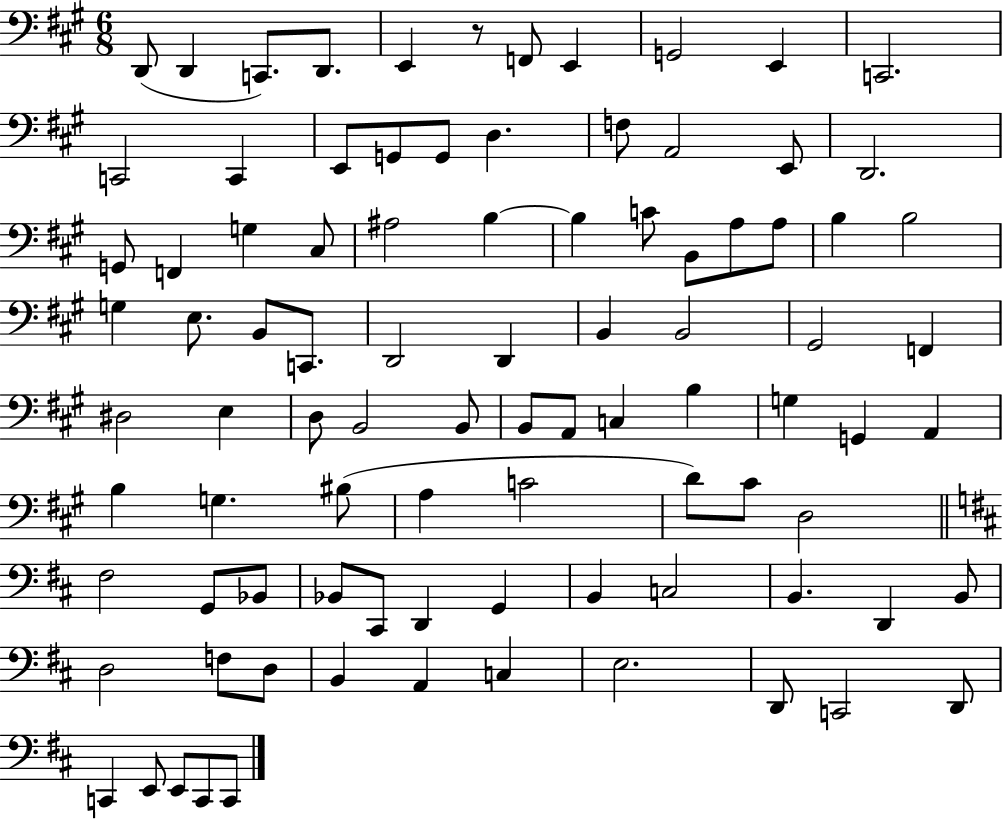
X:1
T:
M:6/8
L:1/8
K:A clef=bass
(D,, D,,2 =C,,3/2) D,,3/2 | E,,2 z =F,, E,,2 | =G,,4 E,,2 | =C,,6 |
=C,,4 =C,,2 | E,, =G,, =G,, D,3 | =F, A,,4 E,, | D,,6 |
=G,, =F,,2 =G,2 C, | ^A,4 B,2- | B,2 =C B,, A, A, | B,2 B,4 |
=G,2 E,3/2 B,, =C,,3/2 | D,,4 D,,2 | B,,2 B,,4 | G,,4 =F,,2 |
^D,4 E,2 | D, B,,4 B,, | B,, A,, =C,2 B,2 | =G,2 =G,,2 A,,2 |
B,2 =G,3 (^B, | A,2 =C4 | D) C D,4 ||
K:D clef=bass
F,4 G,, _B,, | _B,, C,, D,,2 G,,2 | B,,2 =C,4 | B,,3 D,,2 B,, |
D,4 =F, D, | B,,2 A,,2 =C,2 | E,6 | D,, =C,,4 D,, |
=C,,2 E,, E,, =C,, =C,, |]